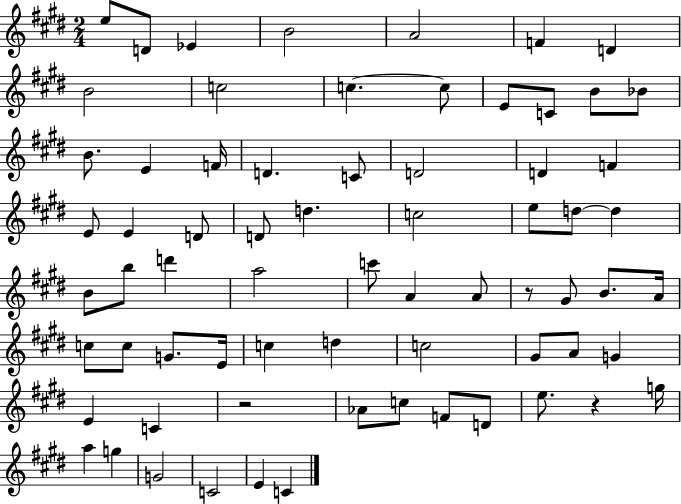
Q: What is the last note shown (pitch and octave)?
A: C4